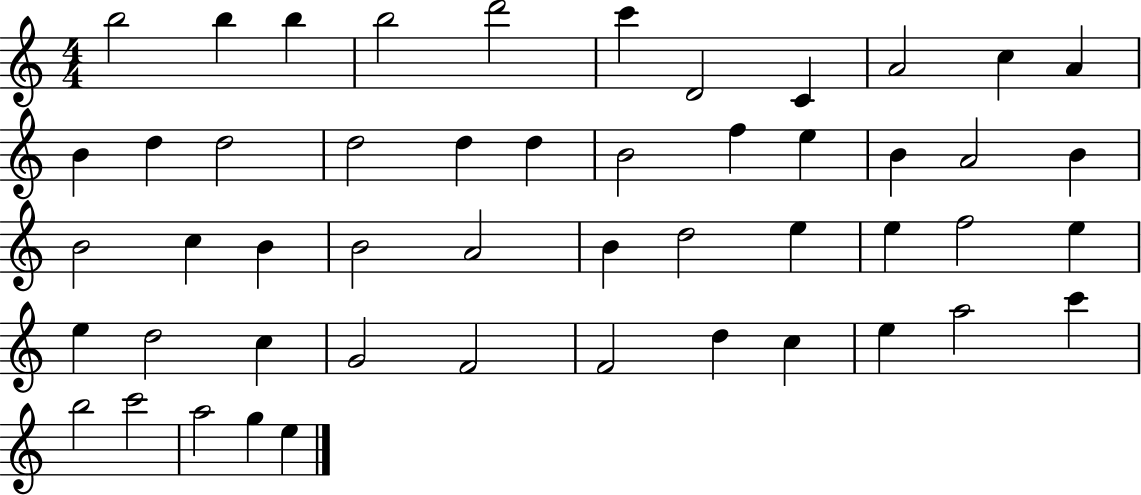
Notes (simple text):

B5/h B5/q B5/q B5/h D6/h C6/q D4/h C4/q A4/h C5/q A4/q B4/q D5/q D5/h D5/h D5/q D5/q B4/h F5/q E5/q B4/q A4/h B4/q B4/h C5/q B4/q B4/h A4/h B4/q D5/h E5/q E5/q F5/h E5/q E5/q D5/h C5/q G4/h F4/h F4/h D5/q C5/q E5/q A5/h C6/q B5/h C6/h A5/h G5/q E5/q